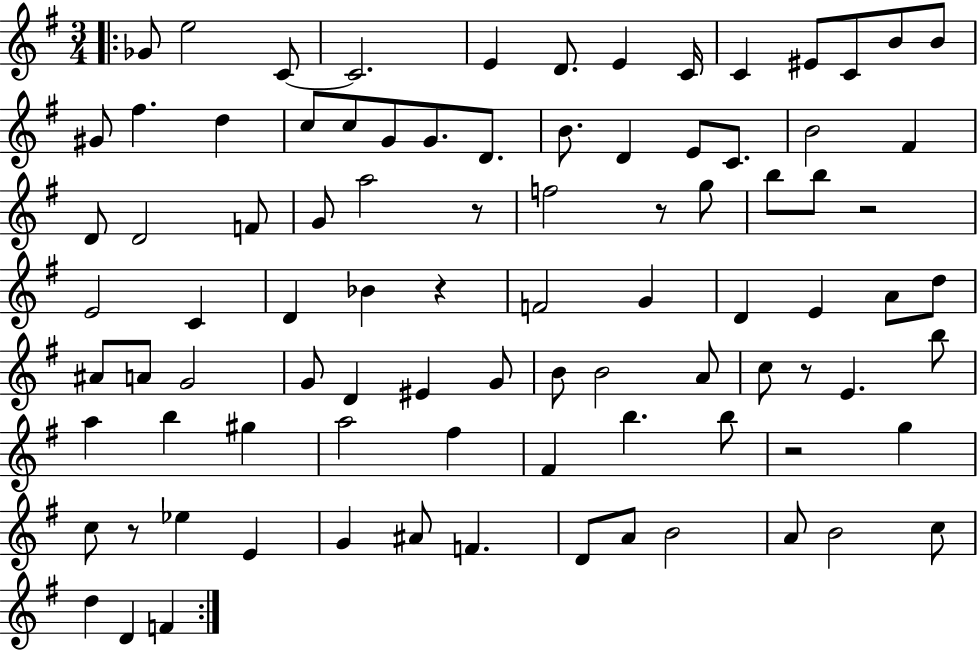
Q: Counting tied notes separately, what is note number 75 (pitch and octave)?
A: D4